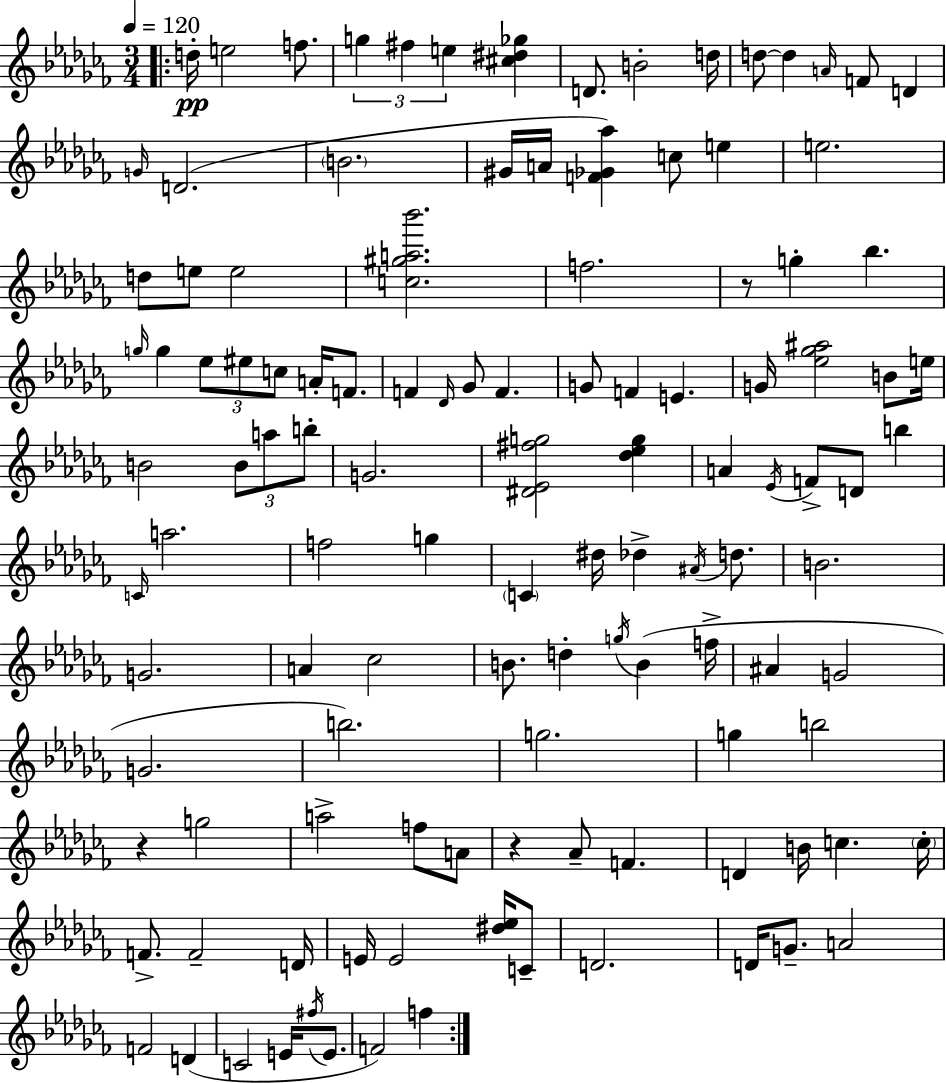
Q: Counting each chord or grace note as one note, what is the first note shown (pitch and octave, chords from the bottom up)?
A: D5